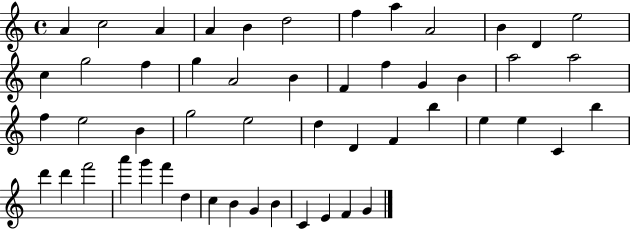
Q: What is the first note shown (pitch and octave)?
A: A4